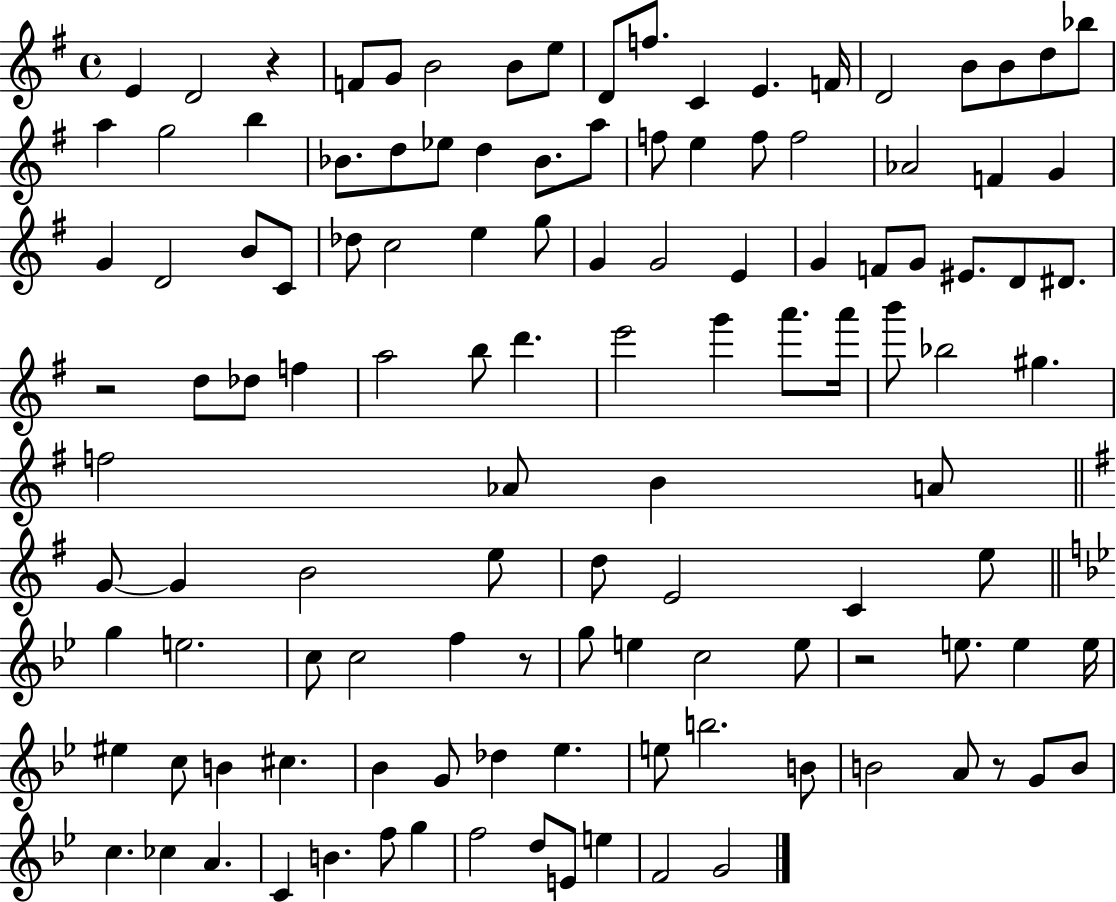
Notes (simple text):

E4/q D4/h R/q F4/e G4/e B4/h B4/e E5/e D4/e F5/e. C4/q E4/q. F4/s D4/h B4/e B4/e D5/e Bb5/e A5/q G5/h B5/q Bb4/e. D5/e Eb5/e D5/q Bb4/e. A5/e F5/e E5/q F5/e F5/h Ab4/h F4/q G4/q G4/q D4/h B4/e C4/e Db5/e C5/h E5/q G5/e G4/q G4/h E4/q G4/q F4/e G4/e E#4/e. D4/e D#4/e. R/h D5/e Db5/e F5/q A5/h B5/e D6/q. E6/h G6/q A6/e. A6/s B6/e Bb5/h G#5/q. F5/h Ab4/e B4/q A4/e G4/e G4/q B4/h E5/e D5/e E4/h C4/q E5/e G5/q E5/h. C5/e C5/h F5/q R/e G5/e E5/q C5/h E5/e R/h E5/e. E5/q E5/s E#5/q C5/e B4/q C#5/q. Bb4/q G4/e Db5/q Eb5/q. E5/e B5/h. B4/e B4/h A4/e R/e G4/e B4/e C5/q. Cb5/q A4/q. C4/q B4/q. F5/e G5/q F5/h D5/e E4/e E5/q F4/h G4/h